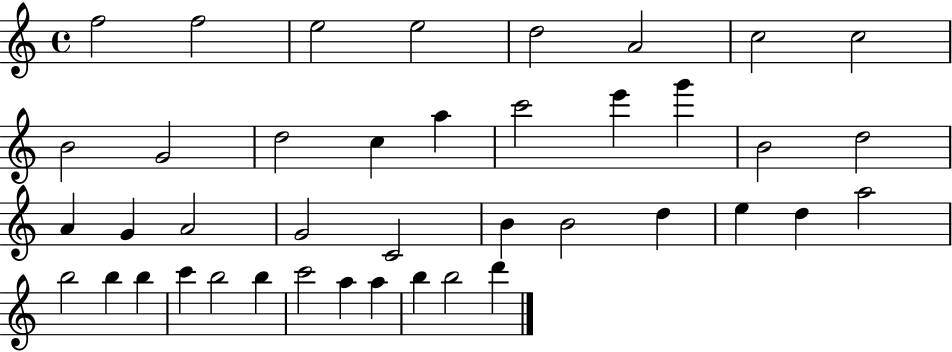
{
  \clef treble
  \time 4/4
  \defaultTimeSignature
  \key c \major
  f''2 f''2 | e''2 e''2 | d''2 a'2 | c''2 c''2 | \break b'2 g'2 | d''2 c''4 a''4 | c'''2 e'''4 g'''4 | b'2 d''2 | \break a'4 g'4 a'2 | g'2 c'2 | b'4 b'2 d''4 | e''4 d''4 a''2 | \break b''2 b''4 b''4 | c'''4 b''2 b''4 | c'''2 a''4 a''4 | b''4 b''2 d'''4 | \break \bar "|."
}